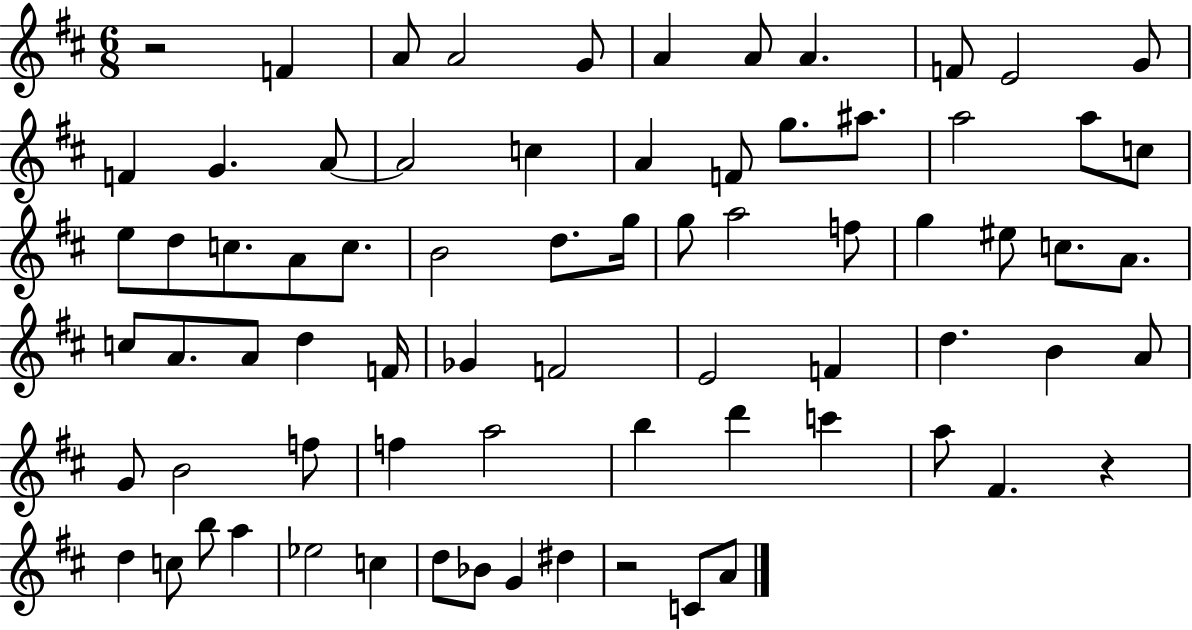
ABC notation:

X:1
T:
M:6/8
L:1/8
K:D
z4 =F2 | A A4 G | A2 A A3 | =F E4 G |
=F2 G3 A- | A4 =c2 | A2 =F g3/2 ^a3/2 | a4 a =c |
e d =c3/2 A =c3/2 | B4 d3/2 g/2 | g a4 =f | g2 ^e =c3/2 A3/2 |
=c A3/2 A d2 =F/2 | _G2 =F4 | E4 =F2 | d3 B2 A |
G B4 =f | =f2 a4 | b2 d'2 =c'2 | a F3 z2 |
d2 =c b a2 | _e4 =c2 | d _B G2 ^d2 | z4 =C A |]